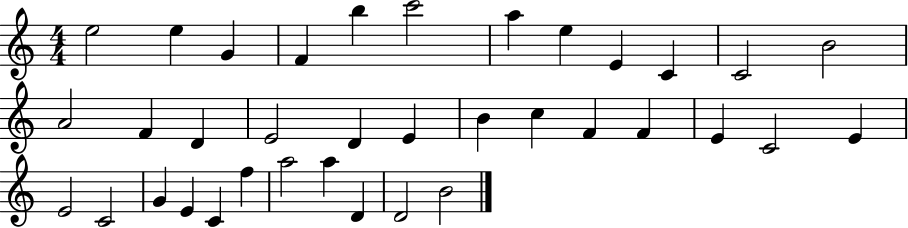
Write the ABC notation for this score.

X:1
T:
M:4/4
L:1/8
K:C
e4 e2 G2 | F2 b2 c'4 | a2 e2 E2 C2 | C4 B4 |
A4 F2 D2 | E4 D2 E2 | B2 c2 F2 F2 | E2 C4 E2 |
E4 C4 | G2 E2 C2 f2 | a4 a2 D2 | D4 B4 |]